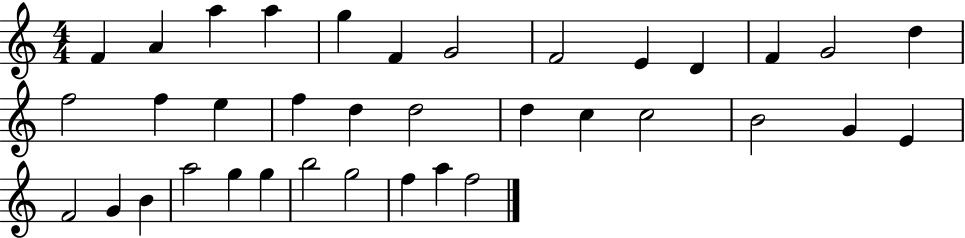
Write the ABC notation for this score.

X:1
T:
M:4/4
L:1/8
K:C
F2 A2 a2 a2 | g2 F2 G4 | F4 E2 D2 | F2 G4 d2 |
f4 f2 e2 | f2 d2 d4 | d2 c2 c4 | B4 G2 E2 |
F4 G2 B2 | a4 g2 g2 | b4 g4 | f2 a2 f4 |]